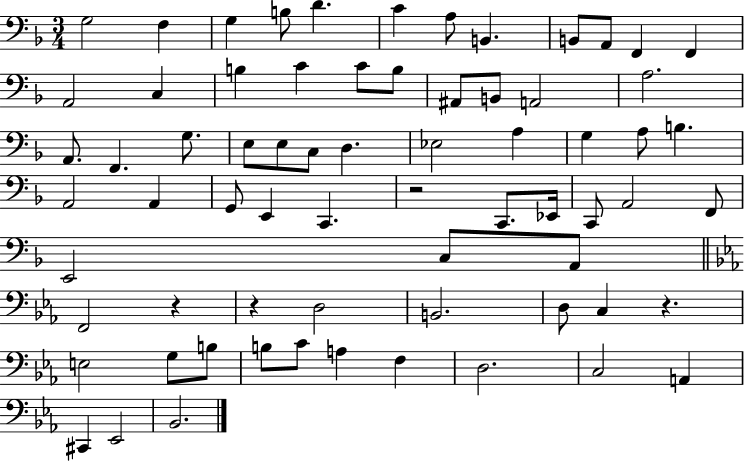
X:1
T:
M:3/4
L:1/8
K:F clef=bass
G,4 F,2 | G,2 =B, D3 | C2 A, =B,,3 | =B,, A,, F,,2 F,,2 |
A,,4 C,2 | =B,2 C2 C =B, | ^A,, =B,, =A,,4 | A,6 |
A,,3/2 F,,3 G,3/2 | E, E, C, D,3 | _E,4 A,2 | G,2 A, =B,3 |
A,,4 A,,2 | G,, E,,2 C,,3 | z4 C,,3/2 _E,,/2 | C,, A,,4 F,, |
E,,4 C, A,, ||
K:Cm clef=bass
F,,4 z2 | z2 D,4 | =B,,6 | D, C,2 z3 |
=E,4 G, =B, | =B, C =A,2 F,2 | D,6 | C,4 =A,,2 |
^C,,2 E,,4 | B,,6 |]